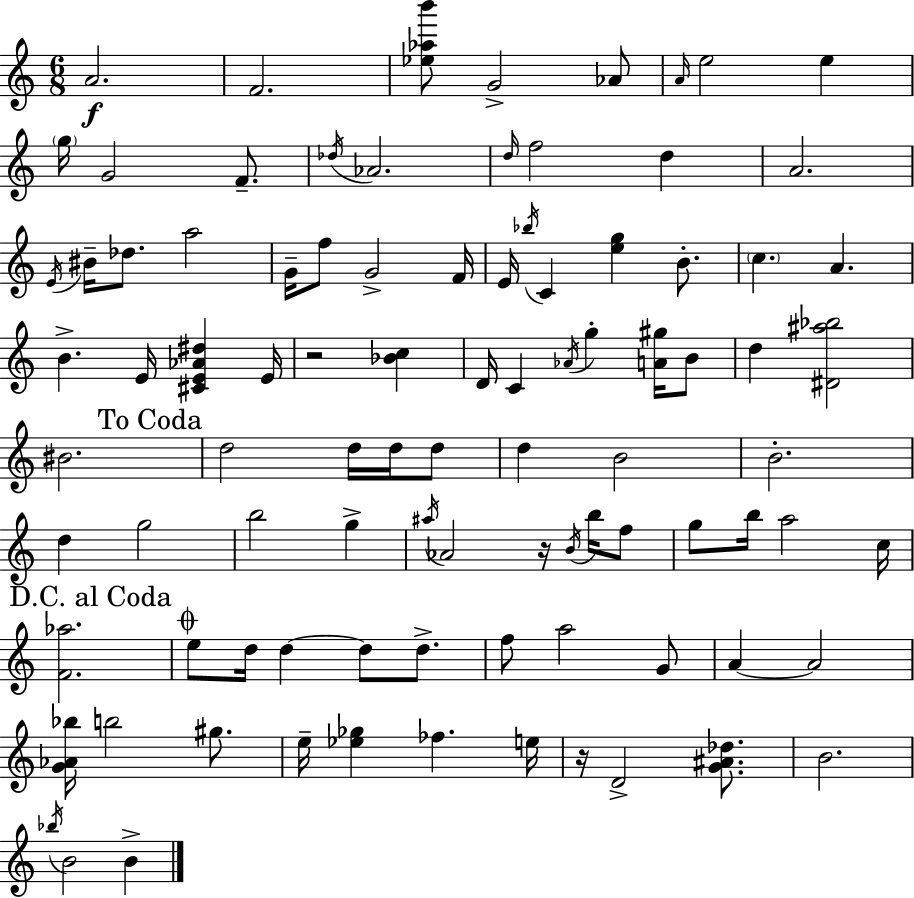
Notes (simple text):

A4/h. F4/h. [Eb5,Ab5,B6]/e G4/h Ab4/e {A4/s} E5/h E5/q G5/s G4/h F4/e. {Db5/s} Ab4/h. {D5/s} F5/h D5/q A4/h. {E4/s} B#4/s Db5/e. A5/h G4/s F5/e G4/h F4/s E4/s {Bb5/s} C4/q [E5,G5]/q B4/e. C5/q. A4/q. B4/q. E4/s [C#4,E4,Ab4,D#5]/q E4/s R/h [Bb4,C5]/q D4/s C4/q {Ab4/s} G5/q [A4,G#5]/s B4/e D5/q [D#4,A#5,Bb5]/h B#4/h. D5/h D5/s D5/s D5/e D5/q B4/h B4/h. D5/q G5/h B5/h G5/q {A#5/s} Ab4/h R/s {B4/s} B5/s F5/e G5/e B5/s A5/h C5/s [F4,Ab5]/h. E5/e D5/s D5/q D5/e D5/e. F5/e A5/h G4/e A4/q A4/h [G4,Ab4,Bb5]/s B5/h G#5/e. E5/s [Eb5,Gb5]/q Fb5/q. E5/s R/s D4/h [G4,A#4,Db5]/e. B4/h. {Bb5/s} B4/h B4/q